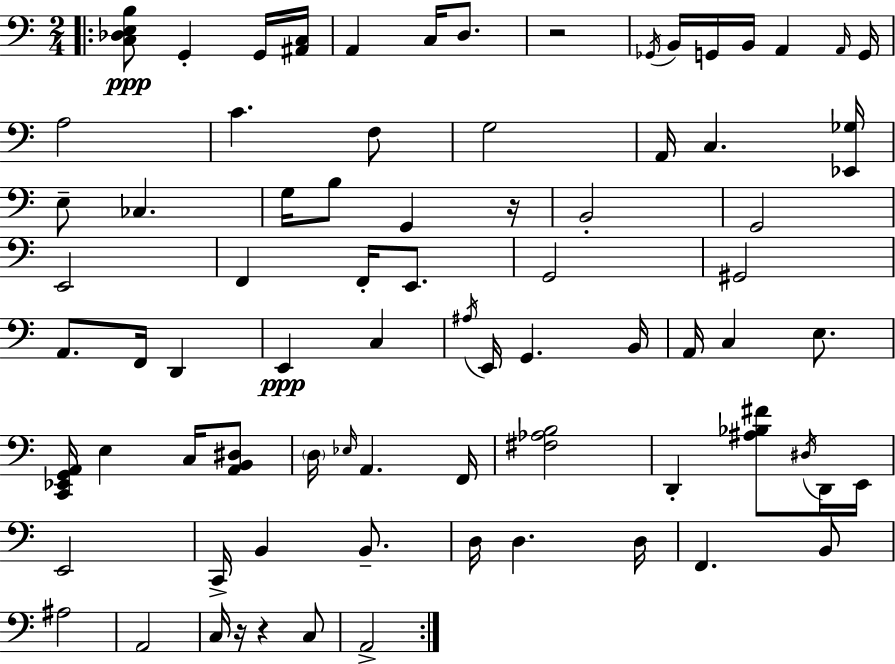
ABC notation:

X:1
T:
M:2/4
L:1/8
K:C clef=bass
|: !ppp![C,_D,E,B,] .G,,2 G,,/2 [^A,,C,]/2 | A,,2 C,/2 D,3/2 | z4 | {/_G,,/2} B,,/2 =G,,/2 B,,/2 A,,2 {A,,/2} =G,,/2 |
A,4 | C3 F, | G,4 | A,,/2 C,3 [_E,,_G,]/2 |
!tenuto!E, _C,3 | G,/2 B, G,,2 z/2 | .B,,4 | G,,4 |
E,,4 | F,,2 .F,,/2 E,,3/2 | G,,4 | ^G,,4 |
A,,3/2 F,,/2 D,,2 | !ppp!E,,2 C,2 | {/^A,/2} E,,/2 G,,3 B,,/2 | A,,/2 C,2 E,3/2 |
[C,,_E,,G,,A,,]/2 =E,2 C,/2 [A,,B,,^D,] | D,/2 {_E,/2} A,,3 F,,/2 | [^F,_A,B,]4 | .D,,2 [^A,_B,^F] {/^D,/2} =D,,/2 E,,/2 |
E,,4 | !accent!C,,/2 B,,2 !tenuto!B,,3/2 | D,/2 D,3 D,/2 | F,,3 B,, |
^A,4 | A,,4 | C,/2 z/2 z2 C, | !accent!A,,4 :|